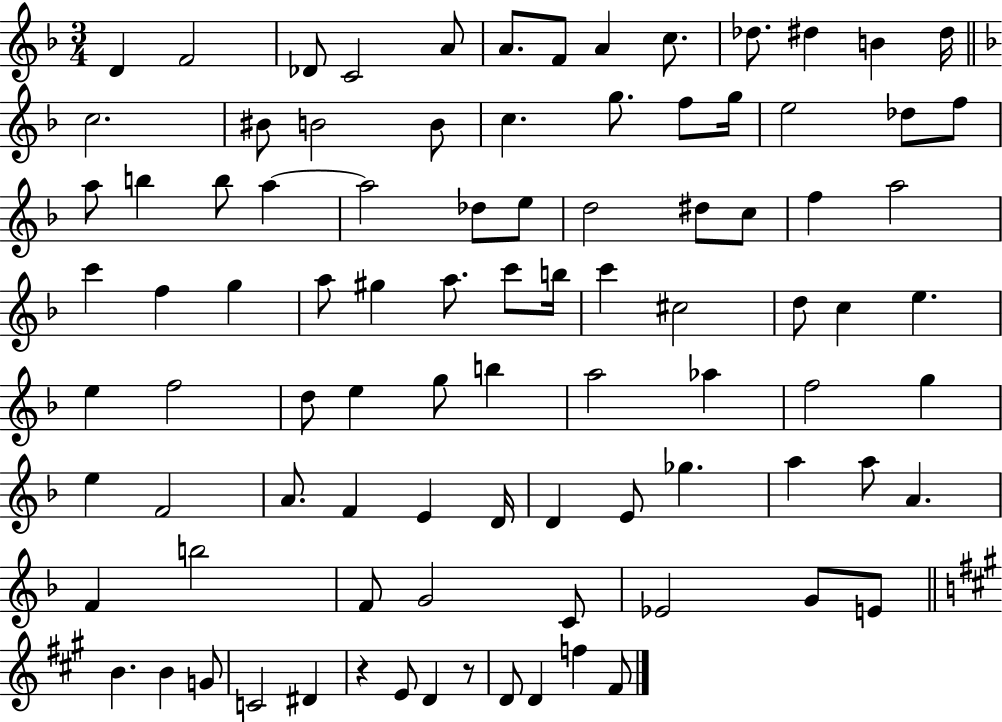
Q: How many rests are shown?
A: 2